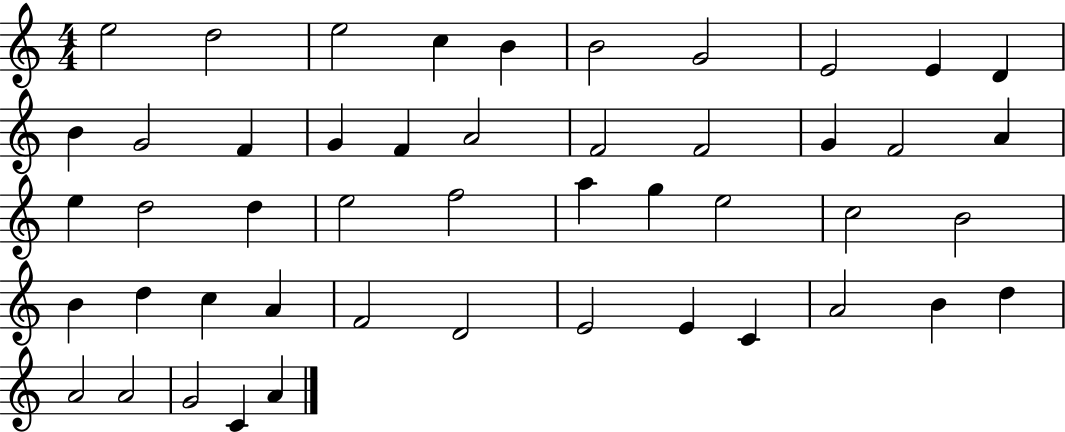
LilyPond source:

{
  \clef treble
  \numericTimeSignature
  \time 4/4
  \key c \major
  e''2 d''2 | e''2 c''4 b'4 | b'2 g'2 | e'2 e'4 d'4 | \break b'4 g'2 f'4 | g'4 f'4 a'2 | f'2 f'2 | g'4 f'2 a'4 | \break e''4 d''2 d''4 | e''2 f''2 | a''4 g''4 e''2 | c''2 b'2 | \break b'4 d''4 c''4 a'4 | f'2 d'2 | e'2 e'4 c'4 | a'2 b'4 d''4 | \break a'2 a'2 | g'2 c'4 a'4 | \bar "|."
}